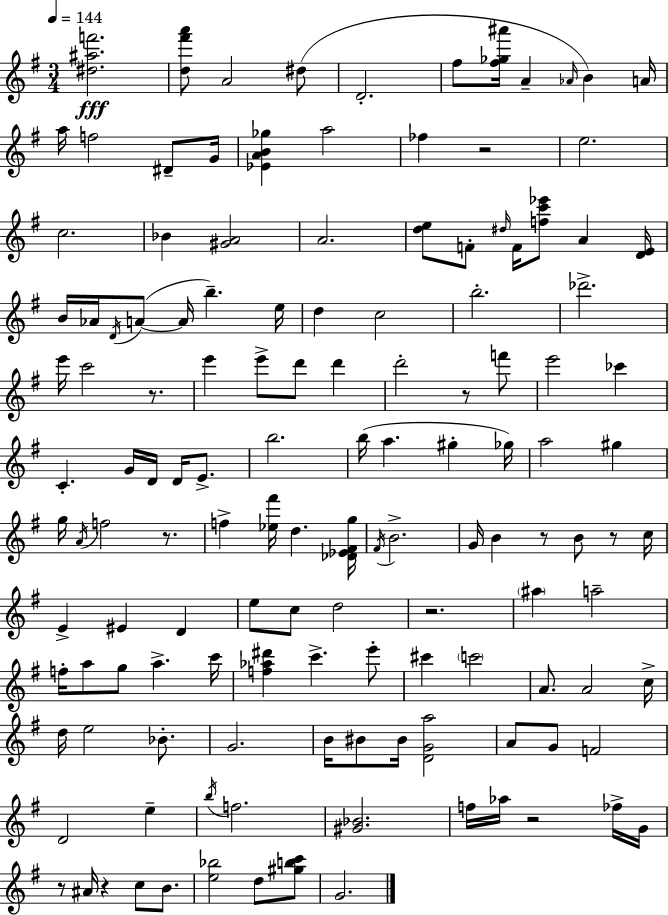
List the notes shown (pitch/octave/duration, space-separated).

[D#5,A#5,F6]/h. [D5,F#6,A6]/e A4/h D#5/e D4/h. F#5/e [F#5,Gb5,A#6]/s A4/q {Ab4/s} B4/q A4/s A5/s F5/h D#4/e G4/s [Eb4,A4,B4,Gb5]/q A5/h Fb5/q R/h E5/h. C5/h. Bb4/q [G#4,A4]/h A4/h. [D5,E5]/e F4/e {D#5/s} F4/s [F5,C6,Eb6]/e A4/q [D4,E4]/s B4/s Ab4/s {D4/s} A4/e A4/s B5/q. E5/s D5/q C5/h B5/h. Db6/h. E6/s C6/h R/e. E6/q E6/e D6/e D6/q D6/h R/e F6/e E6/h Cb6/q C4/q. G4/s D4/s D4/s E4/e. B5/h. B5/s A5/q. G#5/q Gb5/s A5/h G#5/q G5/s {A4/s} F5/h R/e. F5/q [Eb5,F#6]/s D5/q. [Db4,Eb4,F#4,G5]/s {F#4/s} B4/h. G4/s B4/q R/e B4/e R/e C5/s E4/q E#4/q D4/q E5/e C5/e D5/h R/h. A#5/q A5/h F5/s A5/e G5/e A5/q. C6/s [F5,Ab5,D#6]/q C6/q. E6/e C#6/q C6/h A4/e. A4/h C5/s D5/s E5/h Bb4/e. G4/h. B4/s B#4/e B#4/s [D4,G4,A5]/h A4/e G4/e F4/h D4/h E5/q {B5/s} F5/h. [G#4,Bb4]/h. F5/s Ab5/s R/h Fb5/s G4/s R/e A#4/s R/q C5/e B4/e. [E5,Bb5]/h D5/e [G#5,B5,C6]/e G4/h.